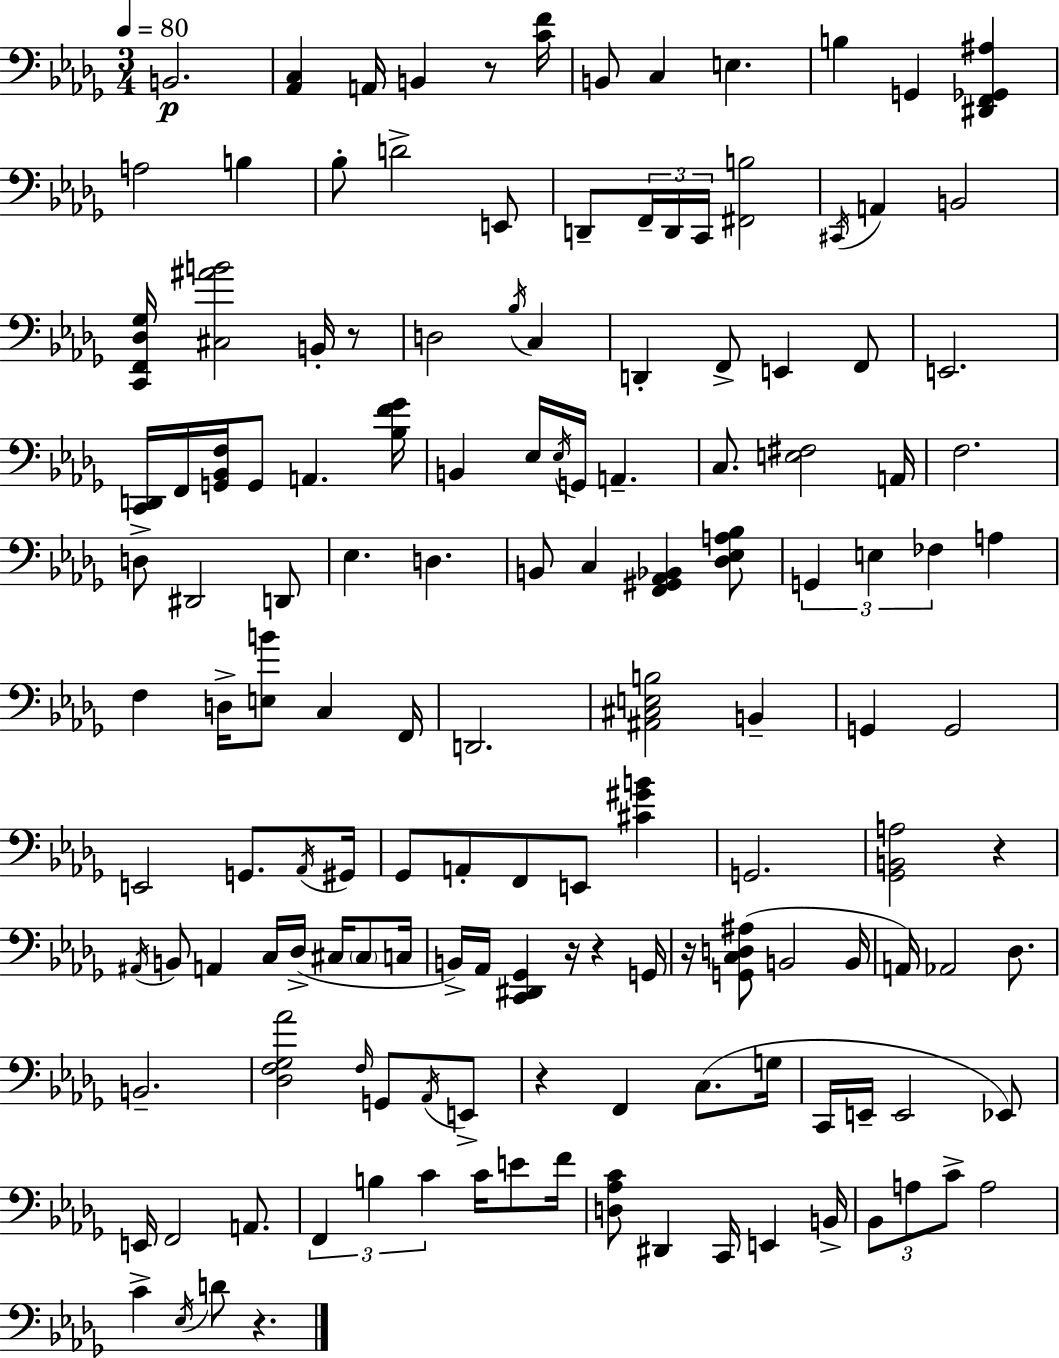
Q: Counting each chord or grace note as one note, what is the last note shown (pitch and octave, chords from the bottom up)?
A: D4